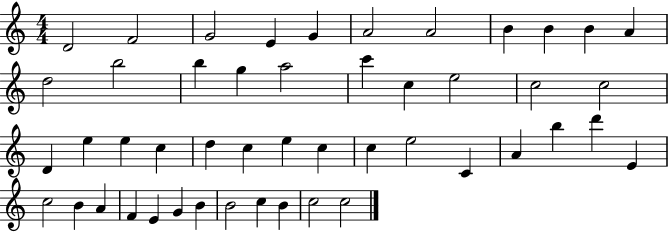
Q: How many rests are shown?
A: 0